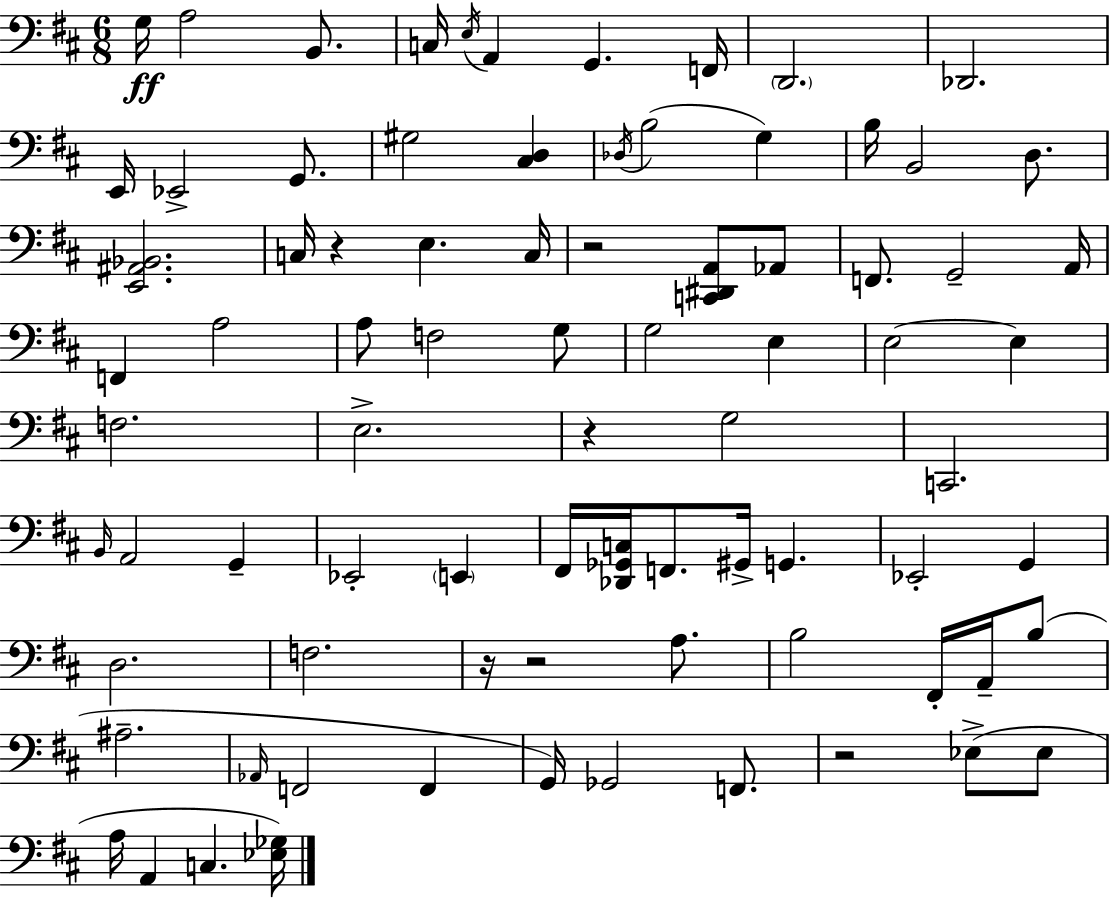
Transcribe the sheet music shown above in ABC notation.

X:1
T:
M:6/8
L:1/8
K:D clef=bass
!ff!G,/2 A,4 B,,3/2 | =C,/2 {/E,/2} A,,2 G,,3 =F,,/2 | D,,6 | _D,,6 |
E,,/2 !accent!_E,,4 G,,3/2 | ^G,4 [C,D,]2 | {/_D,/2} (B,4 G,2) | B,/2 B,,4 D,3/2 |
[E,,^A,,_B,,]6 | =C,/2 z2 E,3 =C,/2 | z4 [=C,,^D,,A,,] _A,, | =F,,3/2 !tenuto!G,,4 A,,/2 |
=F,,2 A,4 | A, =F,4 G, | G,4 E,2 | E,4- E,2 |
=F,6 | !accent!E,6 | z2 G,4 | =C,,6 |
{B,,/2} A,,4 !tenuto!G,,2 | ._E,,4 =E,,2 | F,,/2 [_D,,_G,,=C,]/2 =F,,3/2 !accent!^G,,/2 =G,,3 | ._E,,4 G,,2 |
D,6 | =F,6 | z/2 z4 A,3/2 | B,4 .F,,/2 !tenuto!A,,/2 (B, |
!tenuto!^A,6 | {_A,,/2} =F,,4 =F,,2 | G,,/2) _G,,4 =F,,3/2 | z4 (!accent!_E, _E, |
A,/2 A,,2 =C,3 [_E,_G,]/2) |]